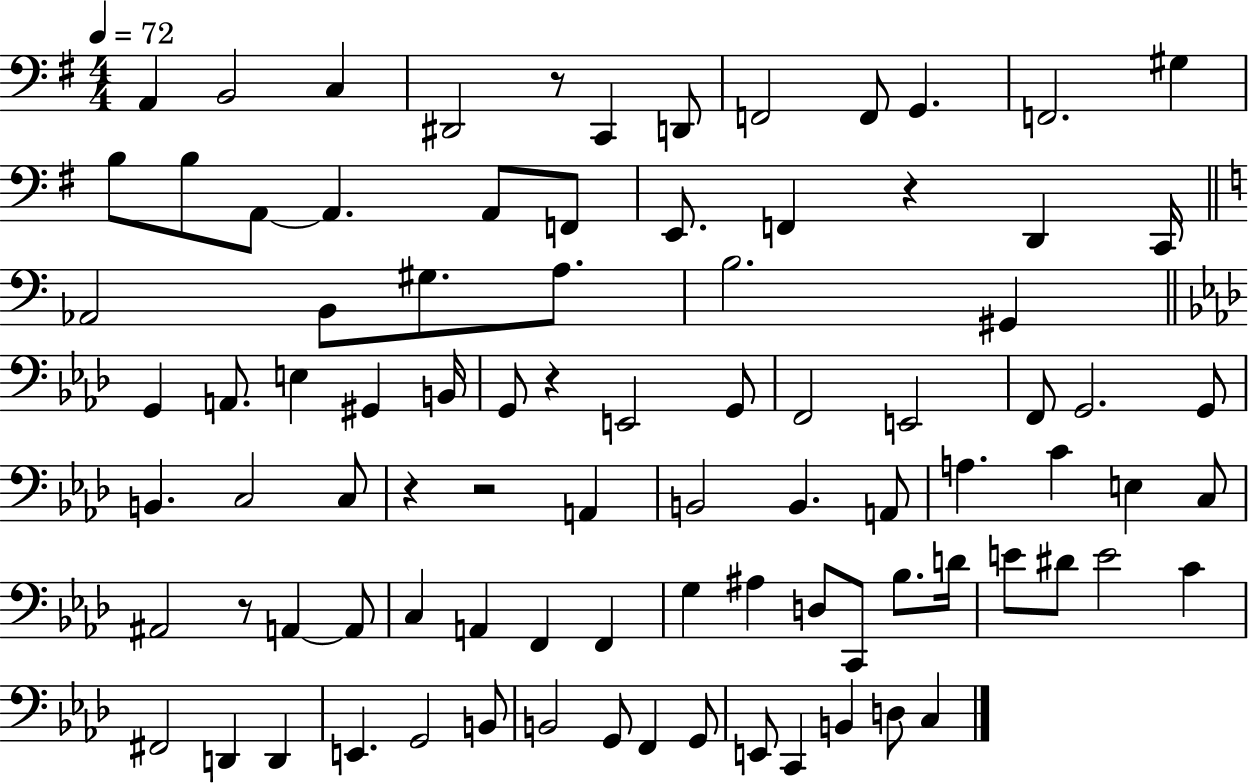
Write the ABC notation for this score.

X:1
T:
M:4/4
L:1/8
Q:1/4=72
K:G clef=bass
A,,2 B,,4 C,2 | ^D,,4 z C,,2 =D,, | =F,,4 =F,, G,,3 | =F,,6 ^G,2 |
B, B, A,,- A,,3 A,, =F,, | E,,3/2 =F,,2 z2 D,,2 C,,/2 ||
K:C clef=bass
_A,,4 B,, ^G,3/2 =A,3/2 | B,6 ^G,,2 ||
K:Ab clef=bass
G,,2 =A,,3/2 =E,2 ^G,,2 =B,,/2 | G,, z2 =E,,4 G,, | F,,4 =E,,4 | F,, G,,6 G,, |
=B,,3 C,4 C, | z2 z4 =A,,2 | =B,,4 =B,,3 =A,, | =A,3 C2 =E,2 C, |
^A,,4 z =A,,2- =A,, | C,2 =A,,2 F,,2 F,,2 | G,2 ^A,2 =D, C,, B,3/2 =D/2 | =E ^D =E4 C2 |
^F,,4 =D,,2 =D,,2 | =E,,3 G,,4 =B,, | =B,,4 G,, F,,2 G,, | =E,, C,,2 =B,,2 =D, C,2 |]